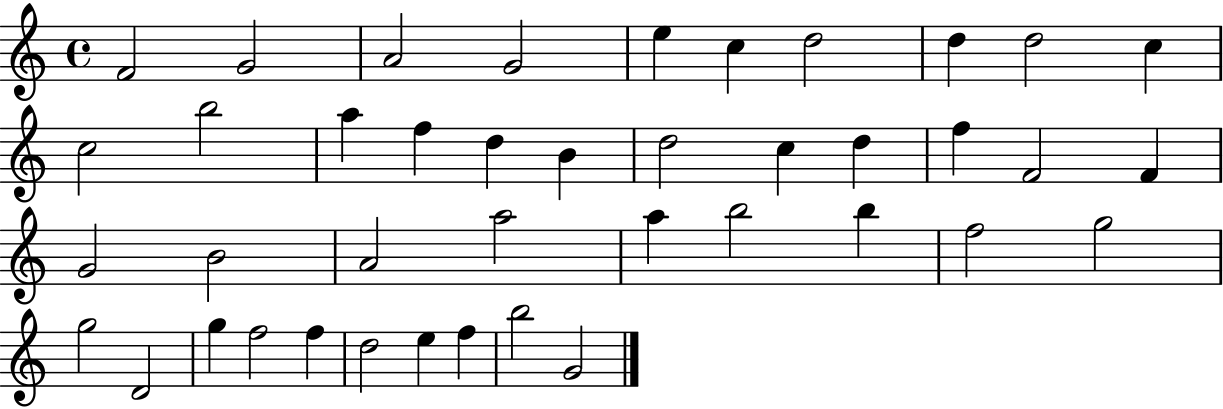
{
  \clef treble
  \time 4/4
  \defaultTimeSignature
  \key c \major
  f'2 g'2 | a'2 g'2 | e''4 c''4 d''2 | d''4 d''2 c''4 | \break c''2 b''2 | a''4 f''4 d''4 b'4 | d''2 c''4 d''4 | f''4 f'2 f'4 | \break g'2 b'2 | a'2 a''2 | a''4 b''2 b''4 | f''2 g''2 | \break g''2 d'2 | g''4 f''2 f''4 | d''2 e''4 f''4 | b''2 g'2 | \break \bar "|."
}